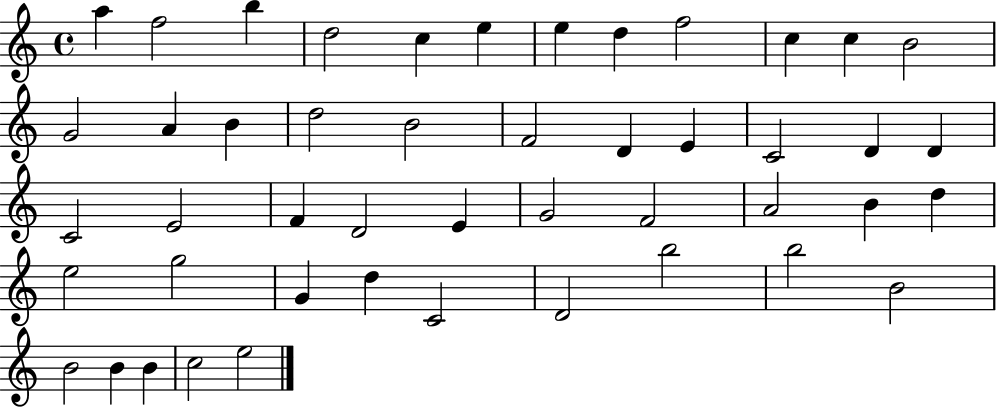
A5/q F5/h B5/q D5/h C5/q E5/q E5/q D5/q F5/h C5/q C5/q B4/h G4/h A4/q B4/q D5/h B4/h F4/h D4/q E4/q C4/h D4/q D4/q C4/h E4/h F4/q D4/h E4/q G4/h F4/h A4/h B4/q D5/q E5/h G5/h G4/q D5/q C4/h D4/h B5/h B5/h B4/h B4/h B4/q B4/q C5/h E5/h